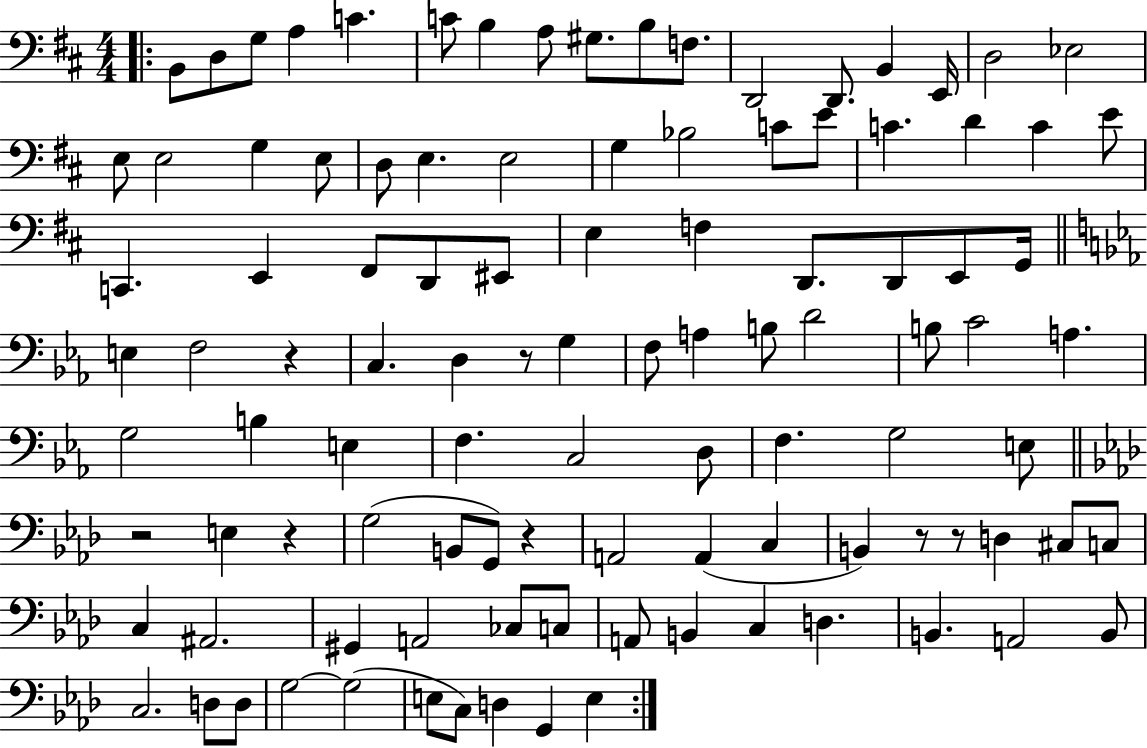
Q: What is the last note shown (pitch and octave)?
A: E3